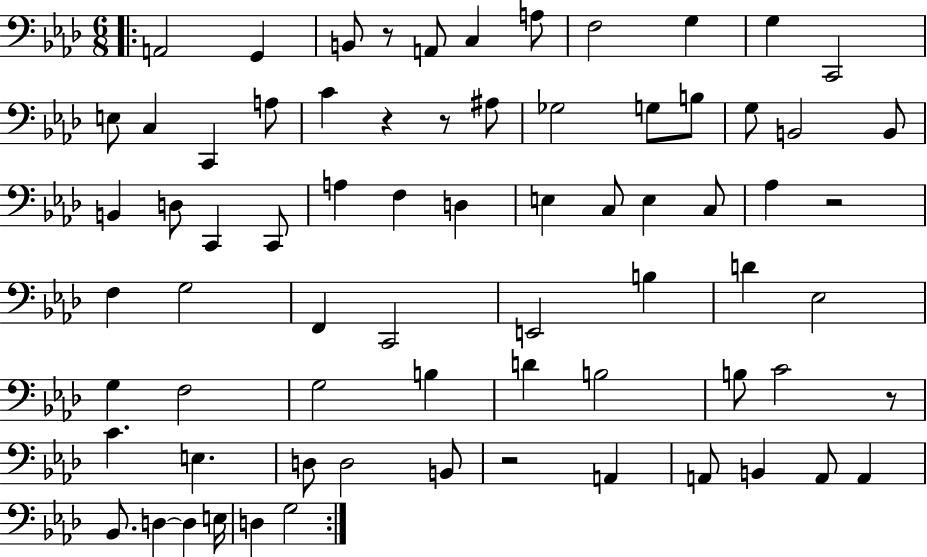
A2/h G2/q B2/e R/e A2/e C3/q A3/e F3/h G3/q G3/q C2/h E3/e C3/q C2/q A3/e C4/q R/q R/e A#3/e Gb3/h G3/e B3/e G3/e B2/h B2/e B2/q D3/e C2/q C2/e A3/q F3/q D3/q E3/q C3/e E3/q C3/e Ab3/q R/h F3/q G3/h F2/q C2/h E2/h B3/q D4/q Eb3/h G3/q F3/h G3/h B3/q D4/q B3/h B3/e C4/h R/e C4/q. E3/q. D3/e D3/h B2/e R/h A2/q A2/e B2/q A2/e A2/q Bb2/e. D3/q D3/q E3/s D3/q G3/h